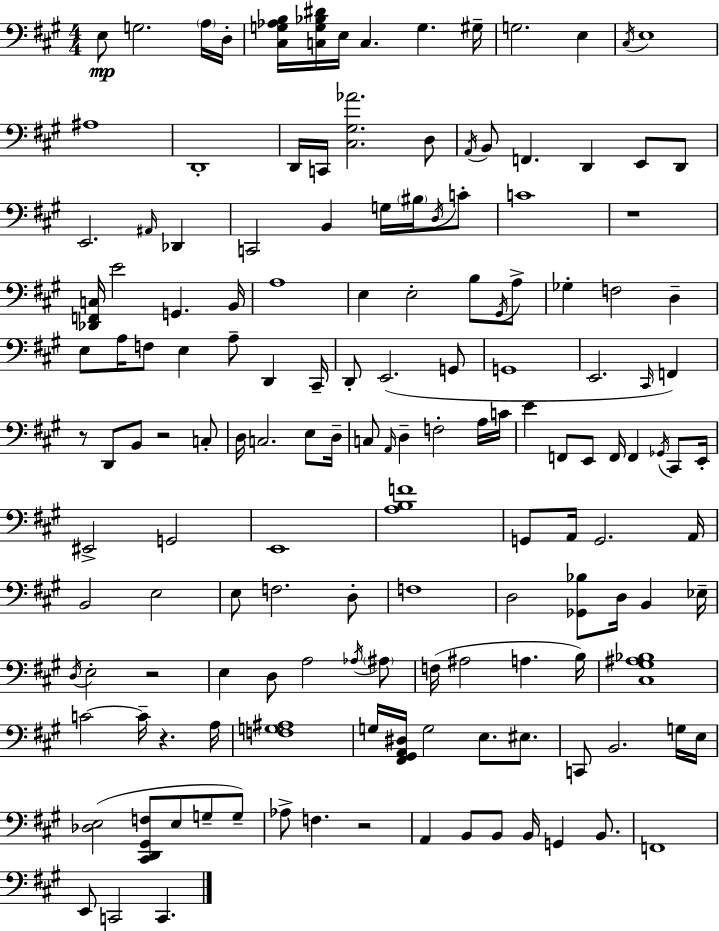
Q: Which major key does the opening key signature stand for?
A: A major